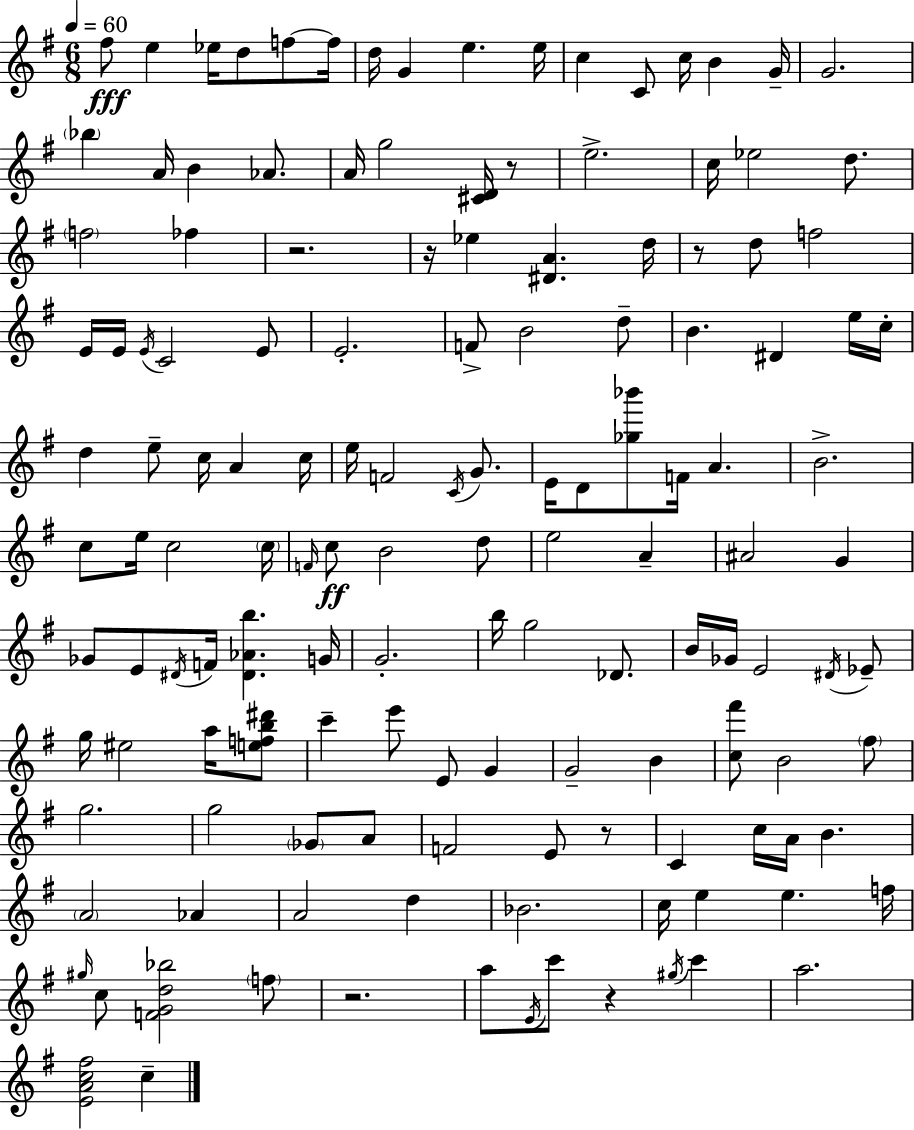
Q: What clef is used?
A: treble